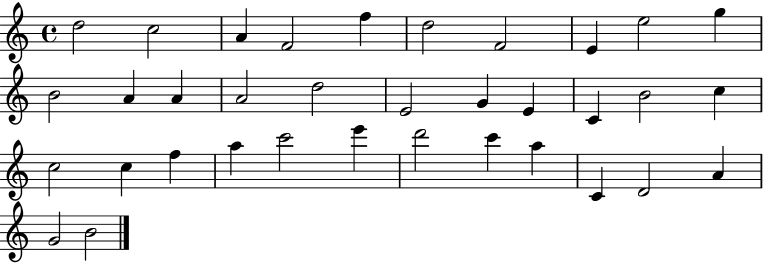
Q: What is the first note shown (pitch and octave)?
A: D5